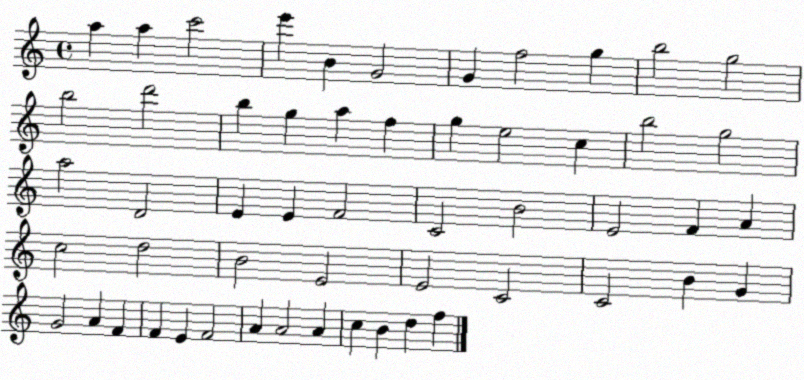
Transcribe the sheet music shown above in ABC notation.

X:1
T:
M:C
L:1/8
K:C
a2 a2 c'4 | e'2 B2 G4 | G2 f4 g2 | b4 g4 |
b4 d'4 | b2 g2 a2 f2 | g2 e4 c2 | b4 g4 |
a4 D4 | E2 E2 F4 | C4 B4 | E4 F2 A2 |
c4 d4 | B4 E4 | E4 C4 | C4 B2 G2 |
G4 A2 F2 | F2 E2 F4 | A2 A4 A2 | c2 B2 d2 f2 |]